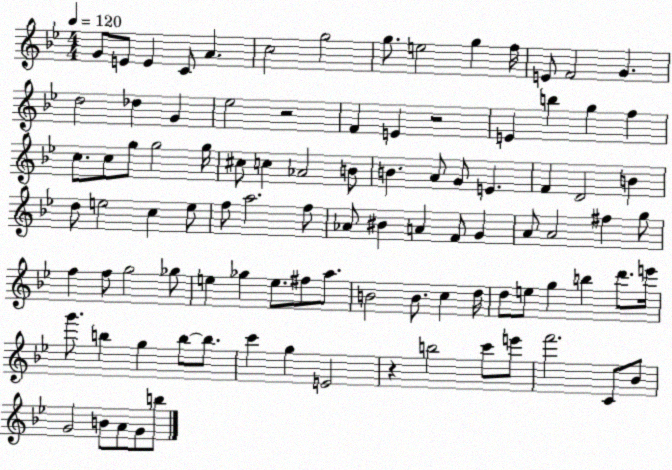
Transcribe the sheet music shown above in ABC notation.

X:1
T:
M:4/4
L:1/8
Q:1/4=120
K:Bb
G =E =E2 C A3 | c4 g4 | g3/2 =e4 g2 f/2 | =E F4 G3 |
d4 _d2 G2 | e4 z4 | F2 =E2 z4 | =E2 =b2 g2 f2 |
c3/2 c g g4 g/2 | ^c =c2 _A4 =B | =B3 A G =E3 | F2 D4 =B2 |
d =e4 c2 =e | f a6 f | _A ^B2 =A2 F G2 | A A4 ^f2 g |
f2 f g4 _g | =e2 _g2 =e3/2 ^f a3/2 | =B4 =B3/2 c2 d/2 | d =e g2 =b2 d'3/2 =e'/2 |
g'3/2 =b2 g2 =b- =b3/2 | c'2 g2 =E4 | z2 =b4 c' =e' | f'6 C B |
G4 =B A G =b |]